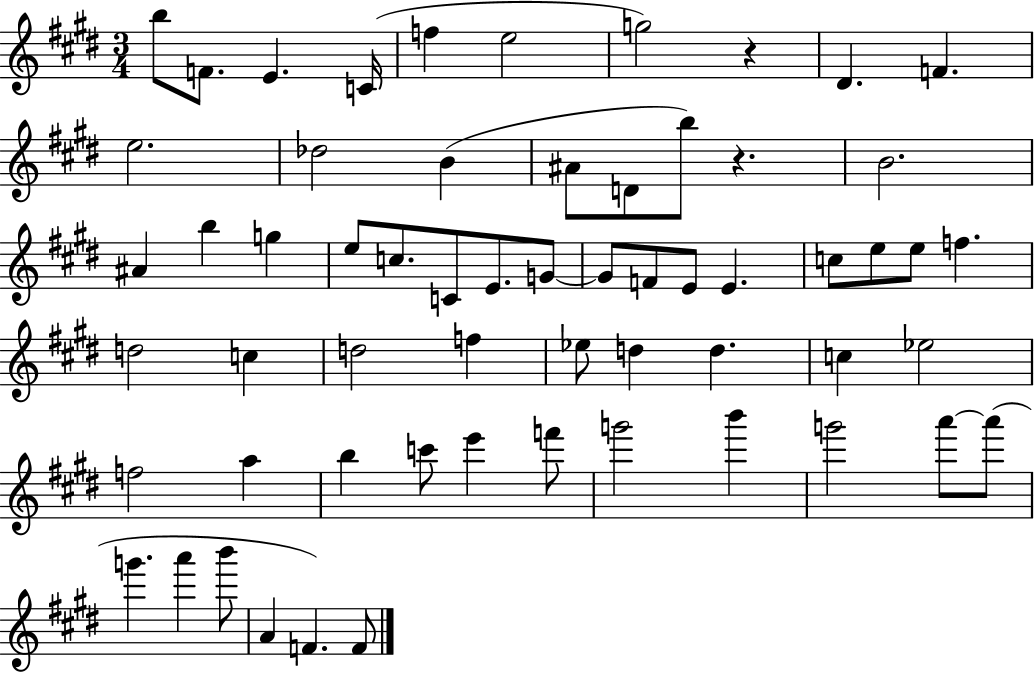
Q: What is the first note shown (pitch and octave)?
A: B5